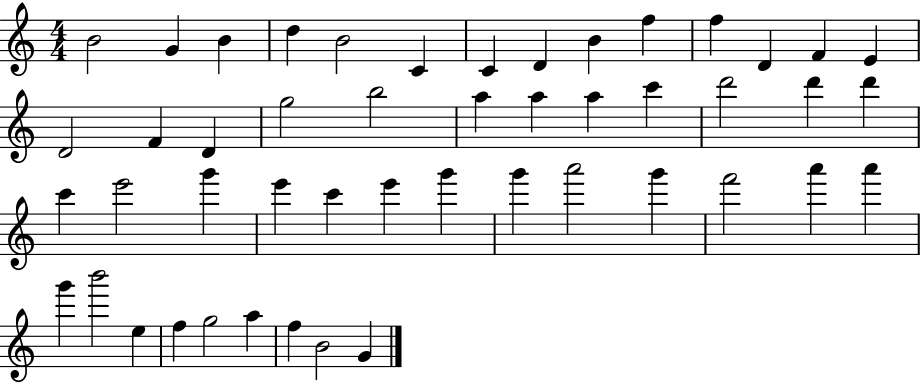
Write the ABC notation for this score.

X:1
T:
M:4/4
L:1/8
K:C
B4 G2 B2 | d2 B4 C2 | C2 D2 B2 f2 | f2 D2 F2 E2 |
D4 F2 D2 | g4 b4 | a2 a2 a2 c'2 | d'4 d'2 d'2 |
c'2 e'4 g'2 | e'2 c'2 e'2 g'2 | g'2 a'4 g'2 | f'4 a'2 a'2 |
g'2 b'4 e2 | f2 g4 a2 | f2 B4 G2 |]